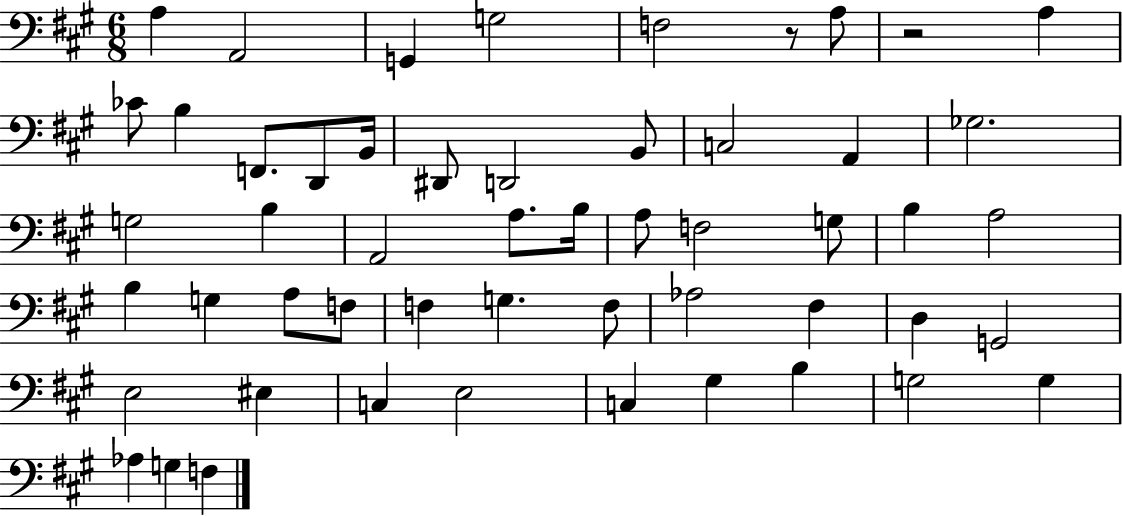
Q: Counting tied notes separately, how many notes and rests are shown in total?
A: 53